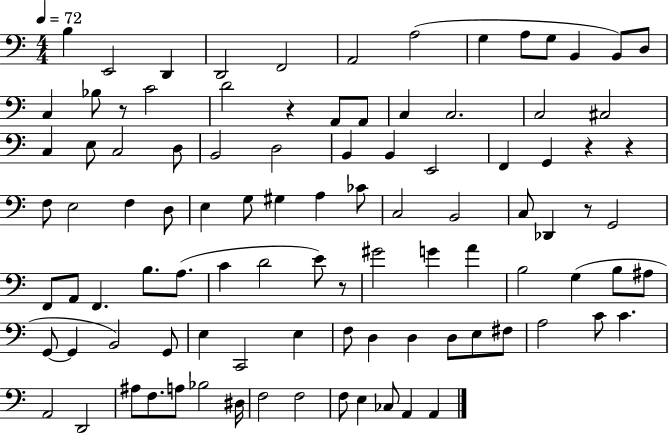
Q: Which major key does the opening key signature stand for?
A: C major